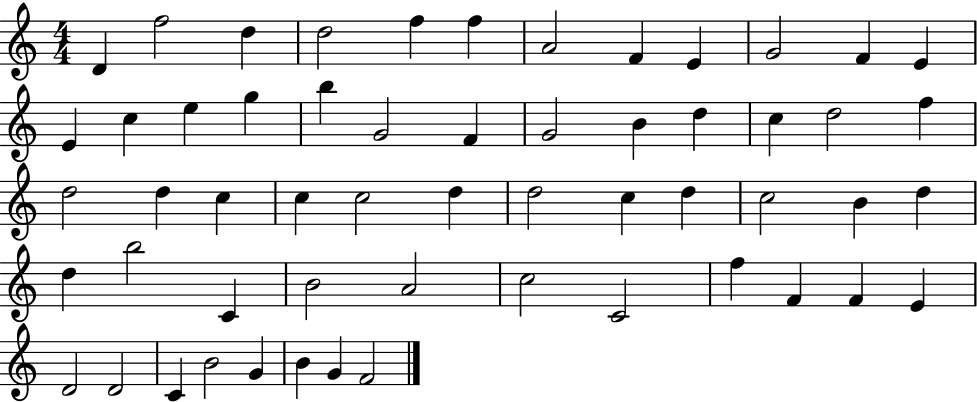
{
  \clef treble
  \numericTimeSignature
  \time 4/4
  \key c \major
  d'4 f''2 d''4 | d''2 f''4 f''4 | a'2 f'4 e'4 | g'2 f'4 e'4 | \break e'4 c''4 e''4 g''4 | b''4 g'2 f'4 | g'2 b'4 d''4 | c''4 d''2 f''4 | \break d''2 d''4 c''4 | c''4 c''2 d''4 | d''2 c''4 d''4 | c''2 b'4 d''4 | \break d''4 b''2 c'4 | b'2 a'2 | c''2 c'2 | f''4 f'4 f'4 e'4 | \break d'2 d'2 | c'4 b'2 g'4 | b'4 g'4 f'2 | \bar "|."
}